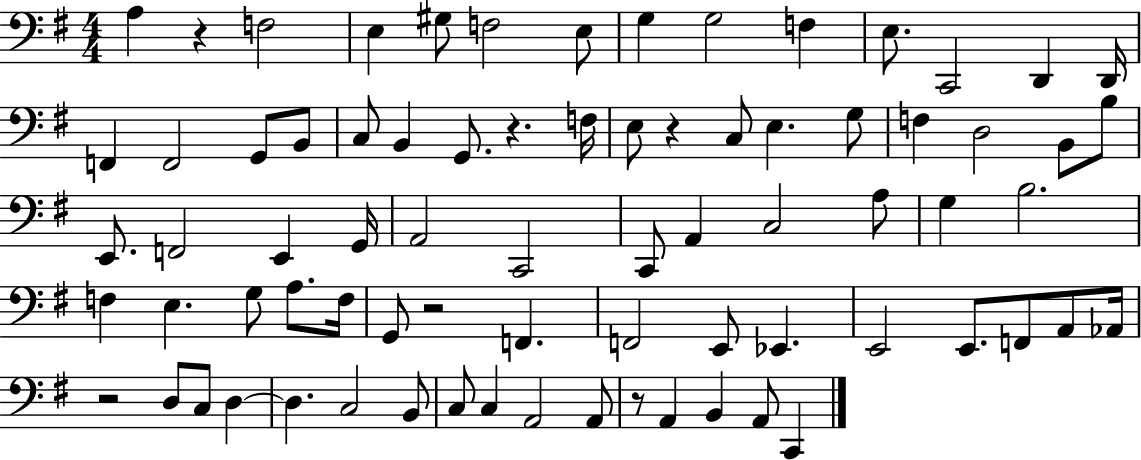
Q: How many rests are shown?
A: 6